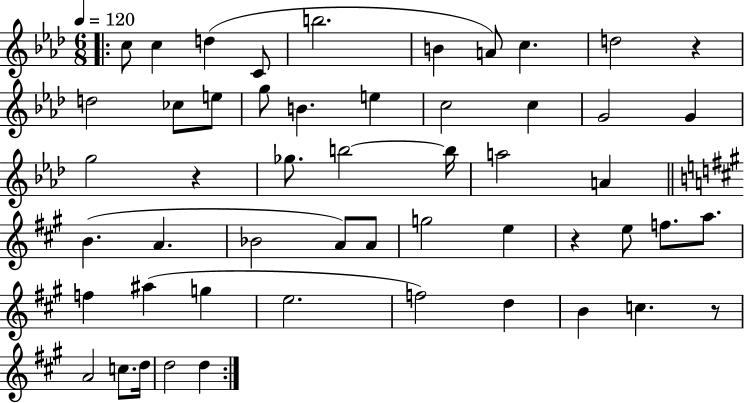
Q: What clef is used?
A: treble